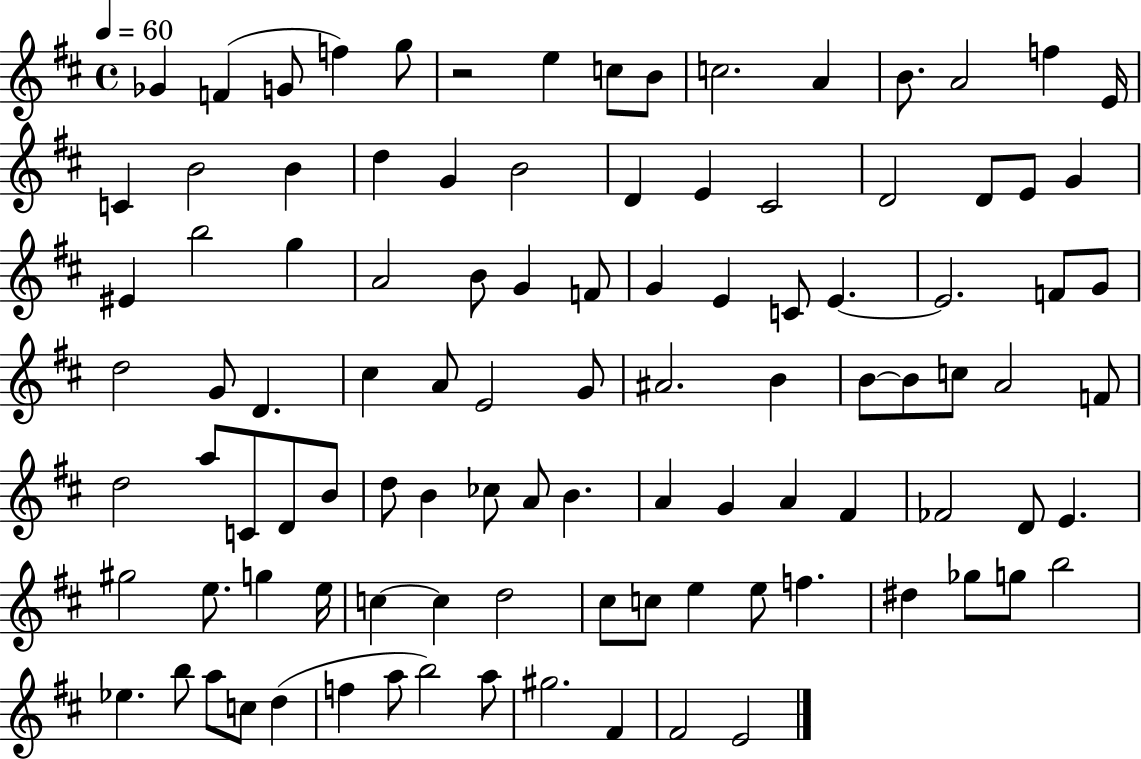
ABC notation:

X:1
T:
M:C
L:1/8
Q:1/4=60
K:D
_G2 (=F2 =G =f2) =g | z4 e2 =c B | =c6 A2 | B3/2 A4 =f2 E/2 |
=C2 B4 B2 | d2 G2 B4 | D2 E2 C4 | D4 D E G2 |
^E2 b4 g2 | A4 B G2 =F | G2 E2 =C E3- | E6 =F G |
d4 G D3 | c2 A E4 G | ^A6 B2 | B- B =c A4 =F |
d4 a =C D B | d B2 _c A B3 | A2 G2 A2 F2 | _F4 D E3 |
^g4 e3/2 =g2 e/2 | =c2- =c2 d4 | c =c e2 e =f3 | ^d2 _g =g b4 |
_e3 b a =c (d2 | =f2 a b4) a | ^g6 F2 | F4 E4 |]